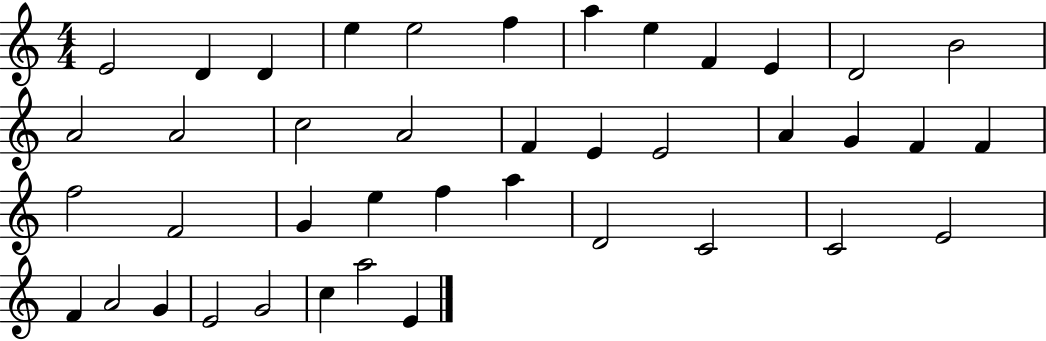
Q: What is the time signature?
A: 4/4